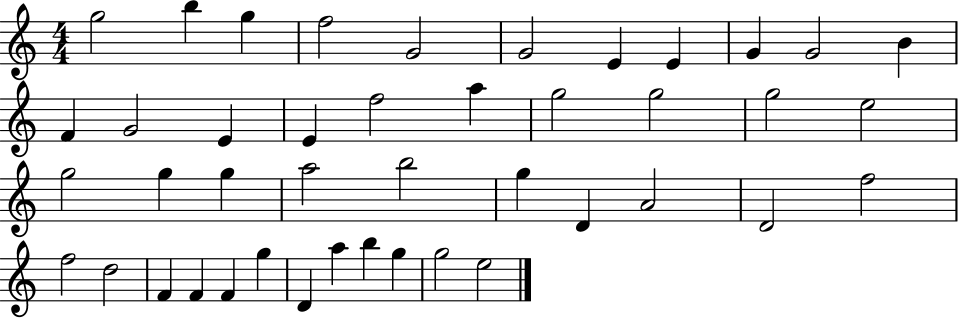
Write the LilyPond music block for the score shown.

{
  \clef treble
  \numericTimeSignature
  \time 4/4
  \key c \major
  g''2 b''4 g''4 | f''2 g'2 | g'2 e'4 e'4 | g'4 g'2 b'4 | \break f'4 g'2 e'4 | e'4 f''2 a''4 | g''2 g''2 | g''2 e''2 | \break g''2 g''4 g''4 | a''2 b''2 | g''4 d'4 a'2 | d'2 f''2 | \break f''2 d''2 | f'4 f'4 f'4 g''4 | d'4 a''4 b''4 g''4 | g''2 e''2 | \break \bar "|."
}